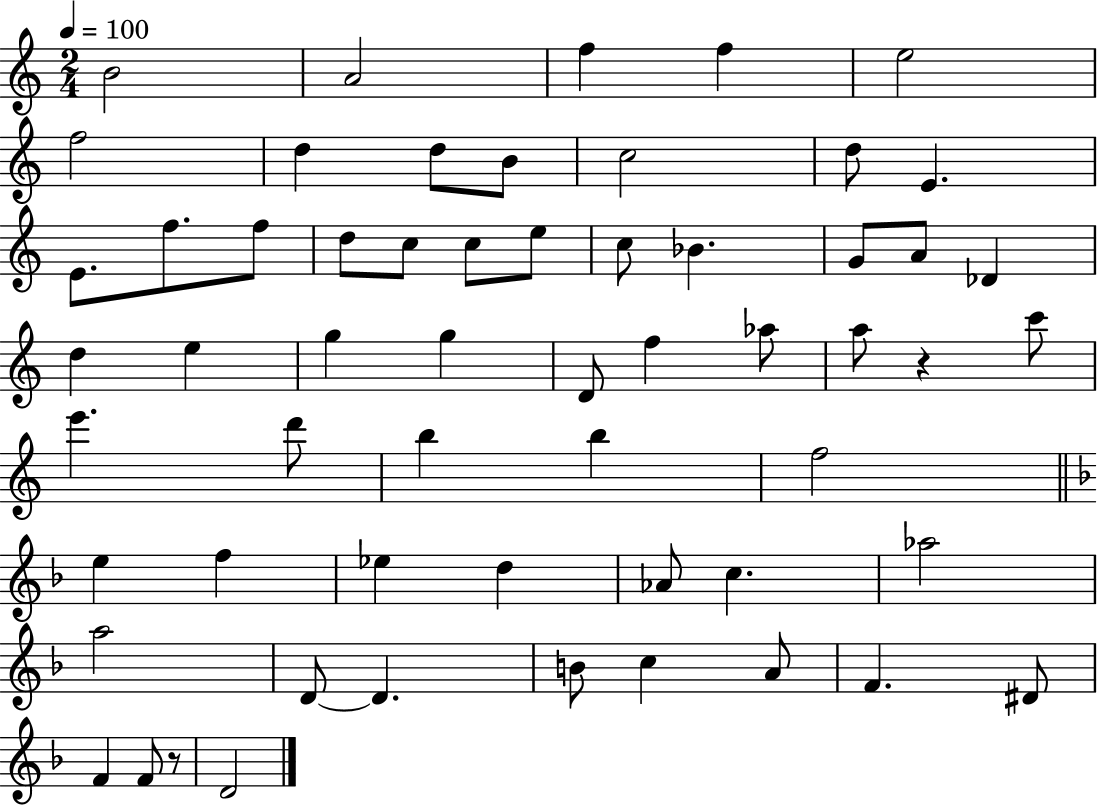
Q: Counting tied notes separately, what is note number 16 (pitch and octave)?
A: D5